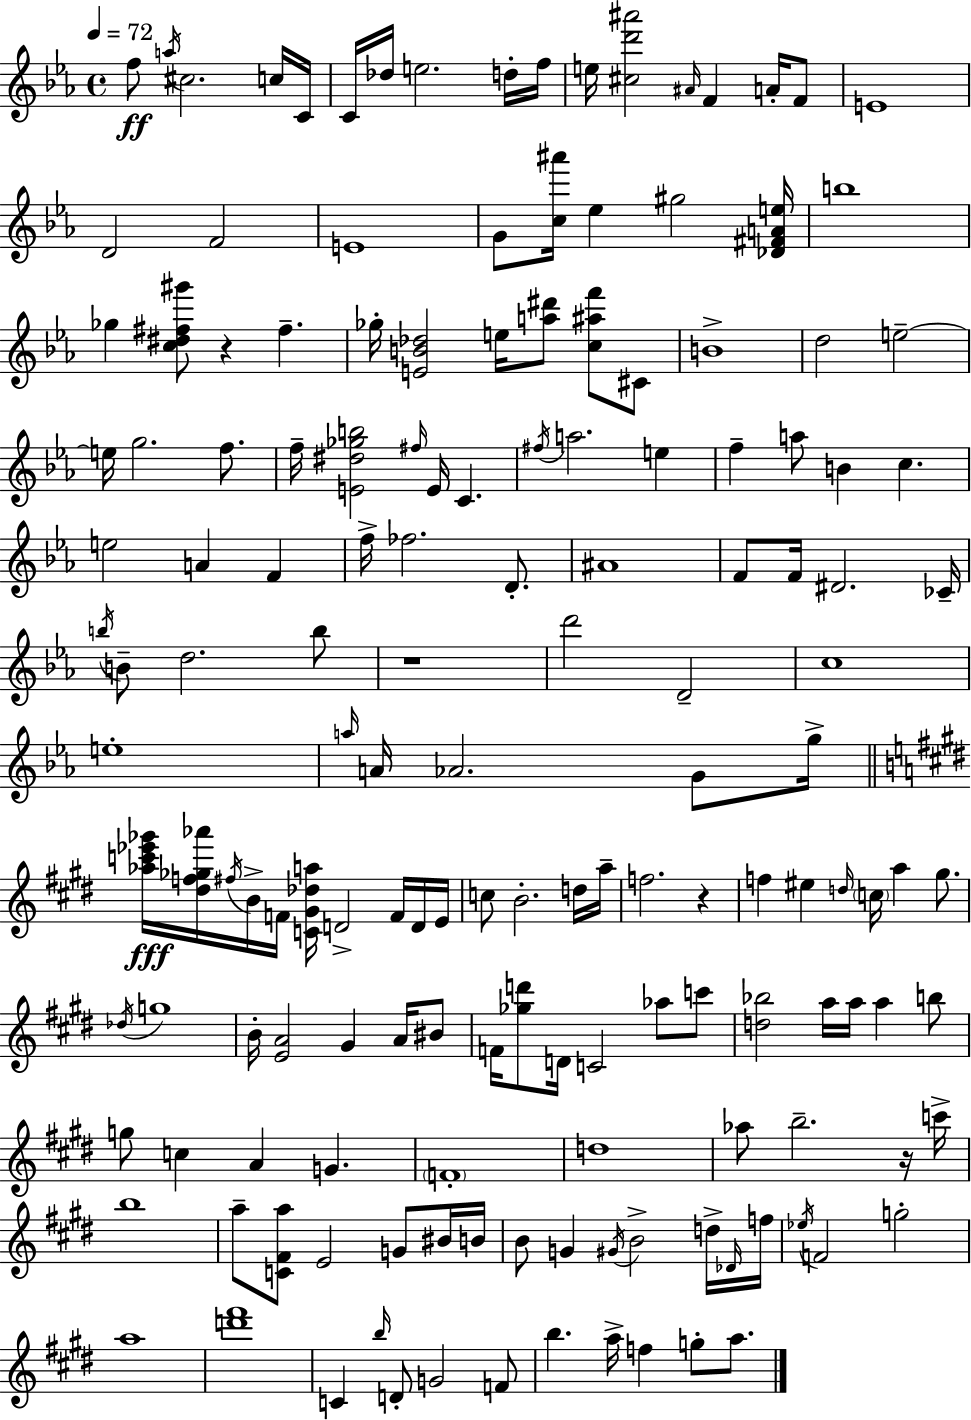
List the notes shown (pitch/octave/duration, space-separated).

F5/e {A5/s} C#5/h. C5/s C4/s C4/s Db5/s E5/h. D5/s F5/s E5/s [C#5,D6,A#6]/h {A#4/s} F4/q A4/s F4/e E4/w D4/h F4/h E4/w G4/e [C5,A#6]/s Eb5/q G#5/h [Db4,F#4,A4,E5]/s B5/w Gb5/q [C5,D#5,F#5,G#6]/e R/q F#5/q. Gb5/s [E4,B4,Db5]/h E5/s [A5,D#6]/e [C5,A#5,F6]/e C#4/e B4/w D5/h E5/h E5/s G5/h. F5/e. F5/s [E4,D#5,Gb5,B5]/h {F#5/s} E4/s C4/q. {F#5/s} A5/h. E5/q F5/q A5/e B4/q C5/q. E5/h A4/q F4/q F5/s Fb5/h. D4/e. A#4/w F4/e F4/s D#4/h. Cb4/s {B5/s} B4/e D5/h. B5/e R/w D6/h D4/h C5/w E5/w {A5/s} A4/s Ab4/h. G4/e G5/s [Ab5,C6,Eb6,Gb6]/s [D#5,F5,Gb5,Ab6]/s {F#5/s} B4/s F4/s [C4,G#4,Db5,A5]/s D4/h F4/s D4/s E4/s C5/e B4/h. D5/s A5/s F5/h. R/q F5/q E#5/q {D5/s} C5/s A5/q G#5/e. {Db5/s} G5/w B4/s [E4,A4]/h G#4/q A4/s B#4/e F4/s [Gb5,D6]/e D4/s C4/h Ab5/e C6/e [D5,Bb5]/h A5/s A5/s A5/q B5/e G5/e C5/q A4/q G4/q. F4/w D5/w Ab5/e B5/h. R/s C6/s B5/w A5/e [C4,F#4,A5]/e E4/h G4/e B#4/s B4/s B4/e G4/q {G#4/s} B4/h D5/s {Db4/s} F5/s {Eb5/s} F4/h G5/h A5/w [D6,F#6]/w C4/q {B5/s} D4/e G4/h F4/e B5/q. A5/s F5/q G5/e A5/e.